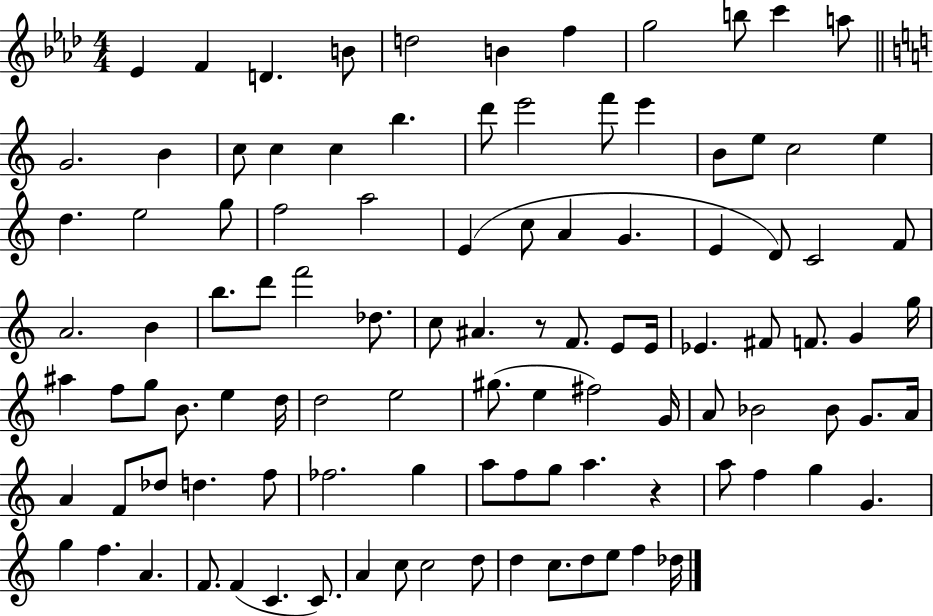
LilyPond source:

{
  \clef treble
  \numericTimeSignature
  \time 4/4
  \key aes \major
  ees'4 f'4 d'4. b'8 | d''2 b'4 f''4 | g''2 b''8 c'''4 a''8 | \bar "||" \break \key a \minor g'2. b'4 | c''8 c''4 c''4 b''4. | d'''8 e'''2 f'''8 e'''4 | b'8 e''8 c''2 e''4 | \break d''4. e''2 g''8 | f''2 a''2 | e'4( c''8 a'4 g'4. | e'4 d'8) c'2 f'8 | \break a'2. b'4 | b''8. d'''8 f'''2 des''8. | c''8 ais'4. r8 f'8. e'8 e'16 | ees'4. fis'8 f'8. g'4 g''16 | \break ais''4 f''8 g''8 b'8. e''4 d''16 | d''2 e''2 | gis''8.( e''4 fis''2) g'16 | a'8 bes'2 bes'8 g'8. a'16 | \break a'4 f'8 des''8 d''4. f''8 | fes''2. g''4 | a''8 f''8 g''8 a''4. r4 | a''8 f''4 g''4 g'4. | \break g''4 f''4. a'4. | f'8. f'4( c'4. c'8.) | a'4 c''8 c''2 d''8 | d''4 c''8. d''8 e''8 f''4 des''16 | \break \bar "|."
}